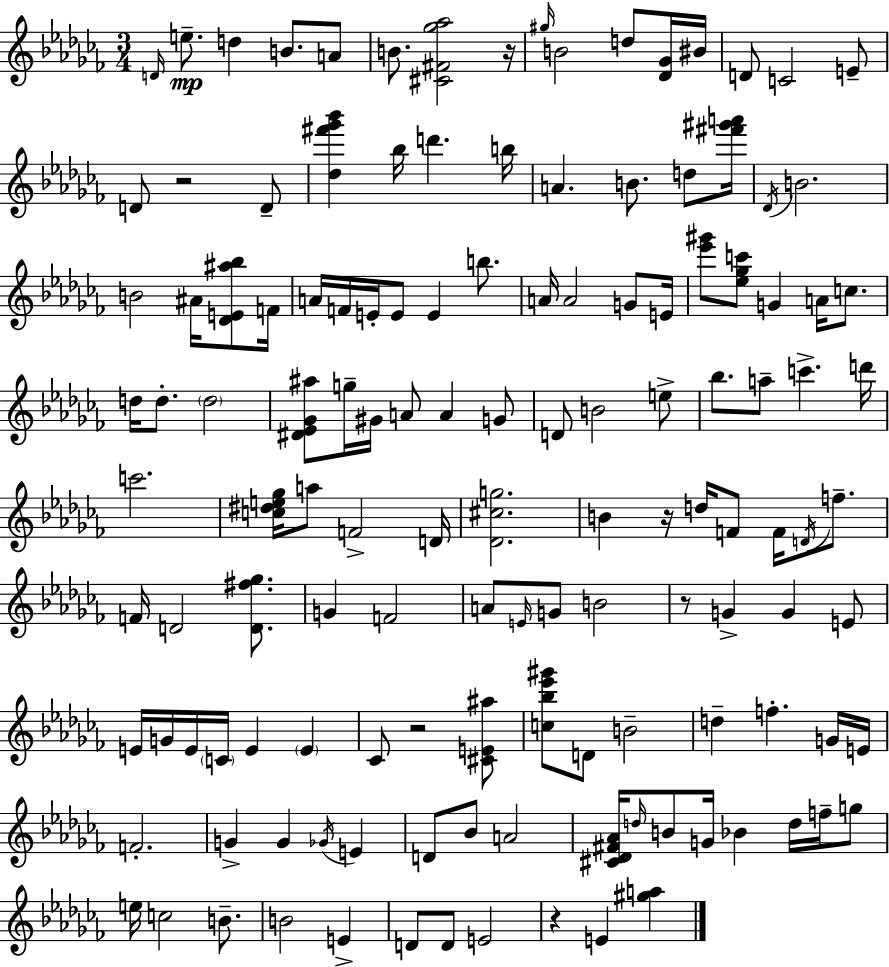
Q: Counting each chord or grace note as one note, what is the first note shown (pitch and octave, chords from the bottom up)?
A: D4